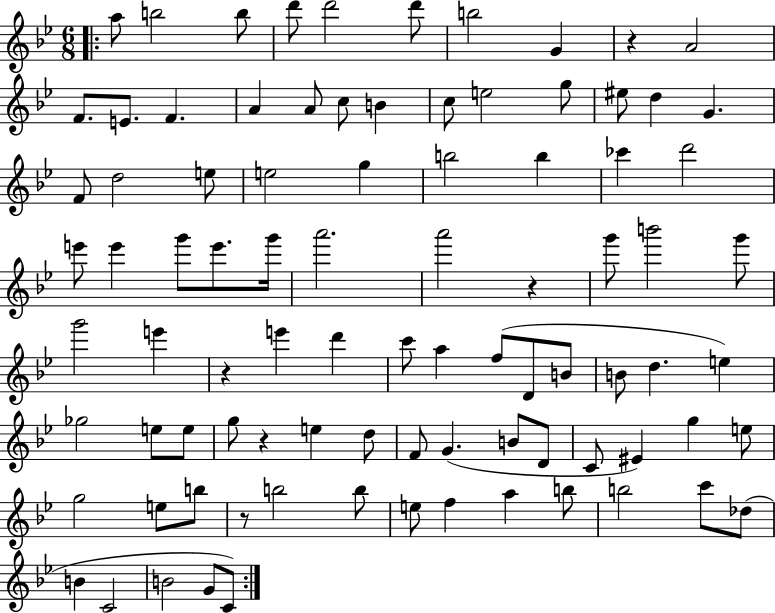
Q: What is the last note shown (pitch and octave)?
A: C4